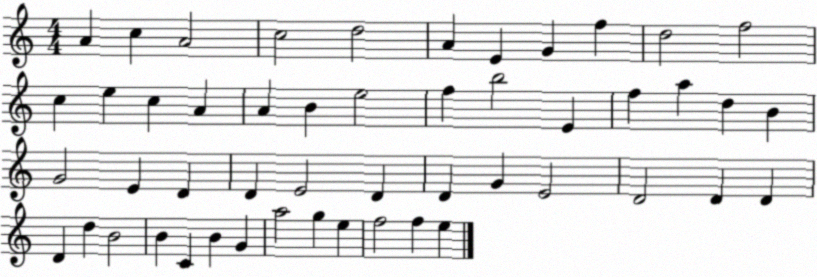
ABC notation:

X:1
T:
M:4/4
L:1/8
K:C
A2 c2 A4 | c4 d4 | A2 E2 G2 f2 | d4 f4 |
c2 e2 c2 A2 | A2 B2 e4 | f2 b4 E2 | f2 a2 d2 B2 |
G4 E2 D2 | D2 E4 D2 | D2 G2 E4 | D4 D2 D2 |
D2 d2 B4 | B2 C2 B2 G2 | a4 g2 e2 | f4 f2 e2 |]